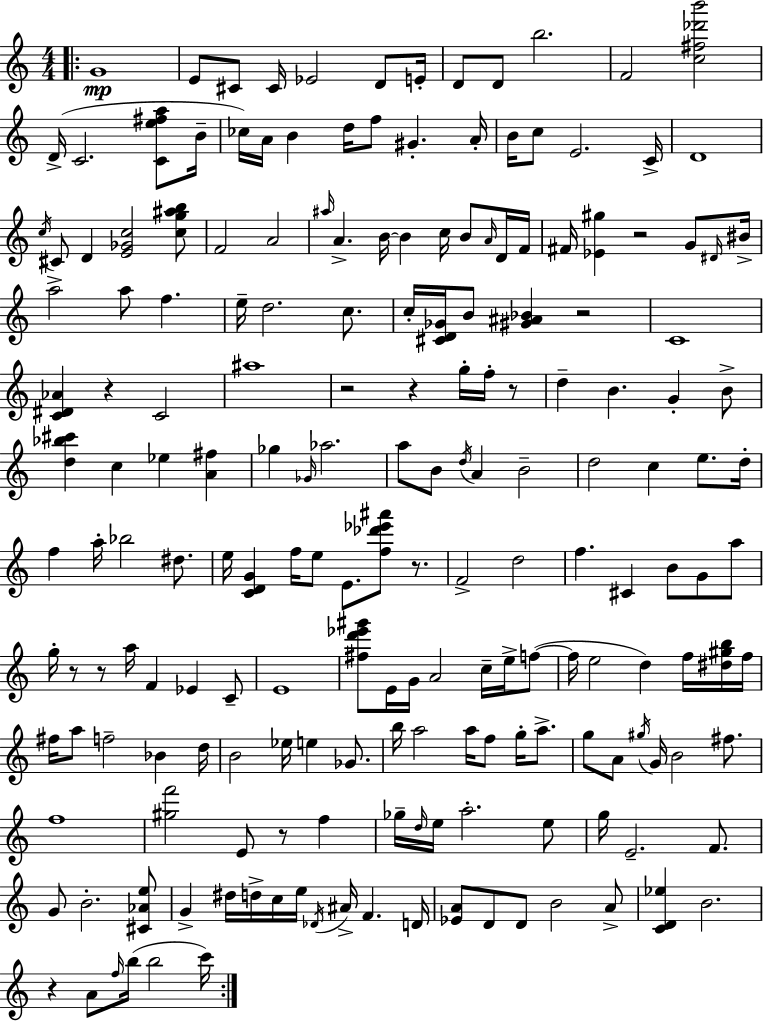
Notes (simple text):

G4/w E4/e C#4/e C#4/s Eb4/h D4/e E4/s D4/e D4/e B5/h. F4/h [C5,F#5,Db6,B6]/h D4/s C4/h. [C4,E5,F#5,A5]/e B4/s Cb5/s A4/s B4/q D5/s F5/e G#4/q. A4/s B4/s C5/e E4/h. C4/s D4/w {C5/s} C#4/e D4/q [E4,Gb4,C5]/h [C5,G5,A#5,B5]/e F4/h A4/h {A#5/s} A4/q. B4/s B4/q C5/s B4/e {A4/s} D4/s F4/s F#4/s [Eb4,G#5]/q R/h G4/e {D#4/s} B#4/s A5/h A5/e F5/q. E5/s D5/h. C5/e. C5/s [C#4,D4,Gb4]/s B4/e [G#4,A#4,Bb4]/q R/h C4/w [C4,D#4,Ab4]/q R/q C4/h A#5/w R/h R/q G5/s F5/s R/e D5/q B4/q. G4/q B4/e [D5,Bb5,C#6]/q C5/q Eb5/q [A4,F#5]/q Gb5/q {Gb4/s} Ab5/h. A5/e B4/e {D5/s} A4/q B4/h D5/h C5/q E5/e. D5/s F5/q A5/s Bb5/h D#5/e. E5/s [C4,D4,G4]/q F5/s E5/e E4/e. [F5,Db6,Eb6,A#6]/e R/e. F4/h D5/h F5/q. C#4/q B4/e G4/e A5/e G5/s R/e R/e A5/s F4/q Eb4/q C4/e E4/w [F#5,D6,Eb6,G#6]/e E4/s G4/s A4/h C5/s E5/s F5/e F5/s E5/h D5/q F5/s [D#5,G#5,B5]/s F5/s F#5/s A5/e F5/h Bb4/q D5/s B4/h Eb5/s E5/q Gb4/e. B5/s A5/h A5/s F5/e G5/s A5/e. G5/e A4/e {G#5/s} G4/s B4/h F#5/e. F5/w [G#5,F6]/h E4/e R/e F5/q Gb5/s {D5/s} E5/s A5/h. E5/e G5/s E4/h. F4/e. G4/e B4/h. [C#4,Ab4,E5]/e G4/q D#5/s D5/s C5/s E5/s {Db4/s} A#4/s F4/q. D4/s [Eb4,A4]/e D4/e D4/e B4/h A4/e [C4,D4,Eb5]/q B4/h. R/q A4/e {F5/s} B5/s B5/h C6/s